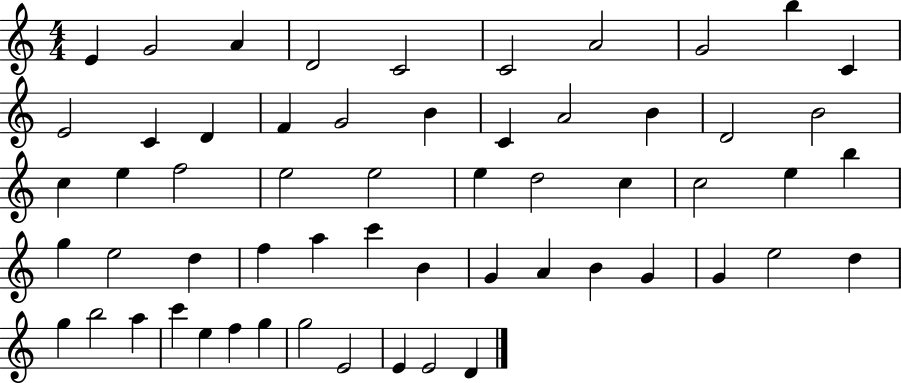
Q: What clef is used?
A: treble